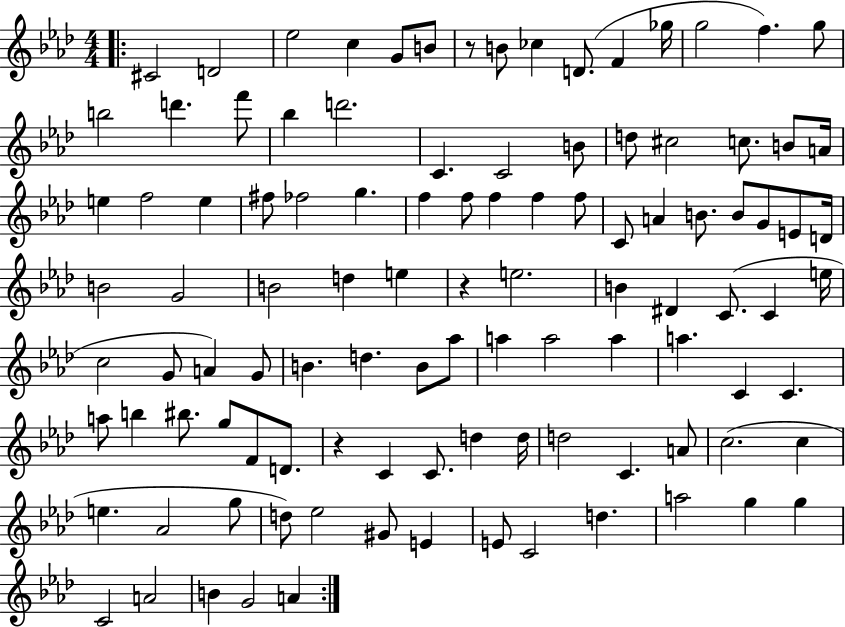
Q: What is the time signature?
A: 4/4